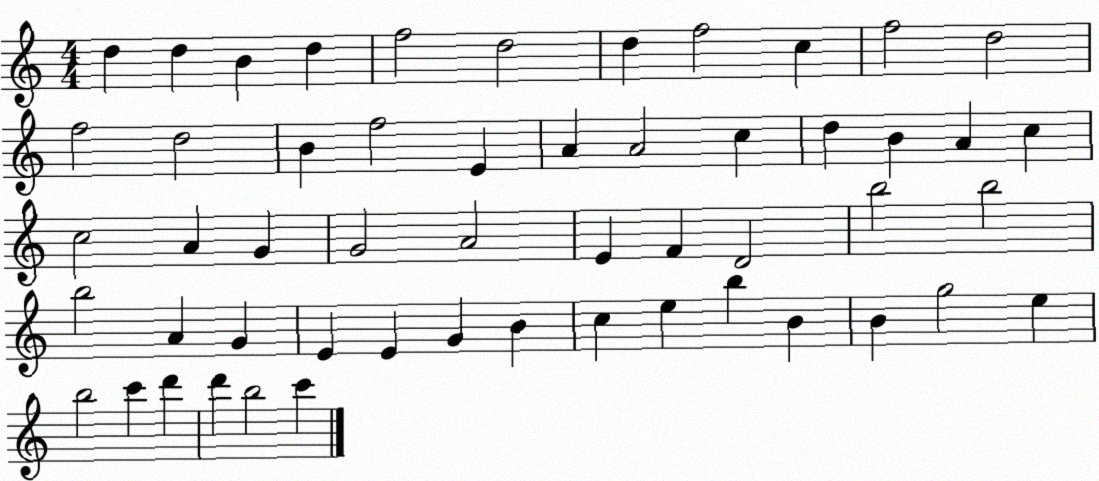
X:1
T:
M:4/4
L:1/8
K:C
d2 d2 B2 d2 | f4 d4 | d2 f4 c2 | f4 d4 |
f4 d4 | B2 f4 E2 | A2 A4 c2 | d2 B2 A2 c2 |
c4 A2 G2 | G4 A4 | E2 F2 D4 | b4 b4 |
b4 A2 G2 | E2 E2 G2 B2 | c2 e2 b2 B2 | B2 g4 e2 |
b4 c'2 d'2 | d'2 b4 c'2 |]